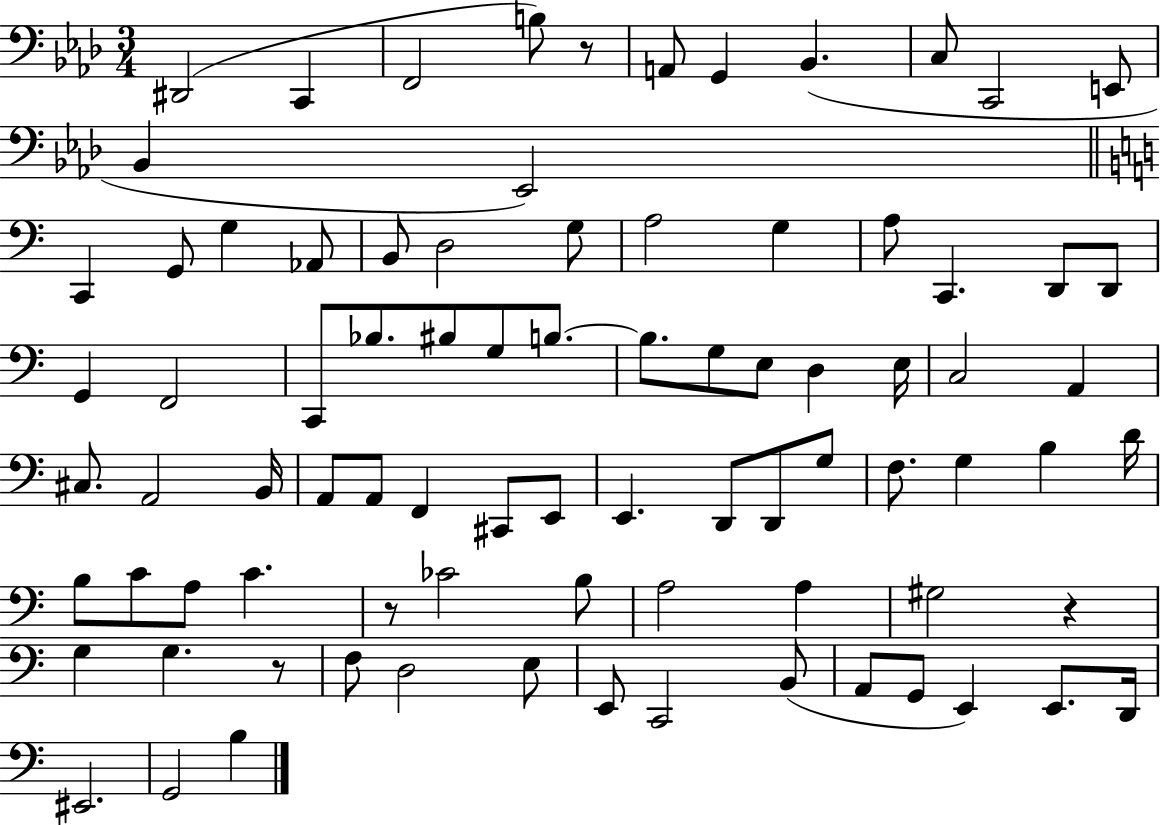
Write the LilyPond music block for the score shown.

{
  \clef bass
  \numericTimeSignature
  \time 3/4
  \key aes \major
  dis,2( c,4 | f,2 b8) r8 | a,8 g,4 bes,4.( | c8 c,2 e,8 | \break bes,4 ees,2) | \bar "||" \break \key c \major c,4 g,8 g4 aes,8 | b,8 d2 g8 | a2 g4 | a8 c,4. d,8 d,8 | \break g,4 f,2 | c,8 bes8. bis8 g8 b8.~ | b8. g8 e8 d4 e16 | c2 a,4 | \break cis8. a,2 b,16 | a,8 a,8 f,4 cis,8 e,8 | e,4. d,8 d,8 g8 | f8. g4 b4 d'16 | \break b8 c'8 a8 c'4. | r8 ces'2 b8 | a2 a4 | gis2 r4 | \break g4 g4. r8 | f8 d2 e8 | e,8 c,2 b,8( | a,8 g,8 e,4) e,8. d,16 | \break eis,2. | g,2 b4 | \bar "|."
}